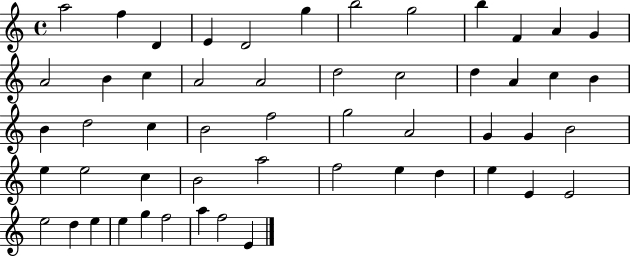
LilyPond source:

{
  \clef treble
  \time 4/4
  \defaultTimeSignature
  \key c \major
  a''2 f''4 d'4 | e'4 d'2 g''4 | b''2 g''2 | b''4 f'4 a'4 g'4 | \break a'2 b'4 c''4 | a'2 a'2 | d''2 c''2 | d''4 a'4 c''4 b'4 | \break b'4 d''2 c''4 | b'2 f''2 | g''2 a'2 | g'4 g'4 b'2 | \break e''4 e''2 c''4 | b'2 a''2 | f''2 e''4 d''4 | e''4 e'4 e'2 | \break e''2 d''4 e''4 | e''4 g''4 f''2 | a''4 f''2 e'4 | \bar "|."
}